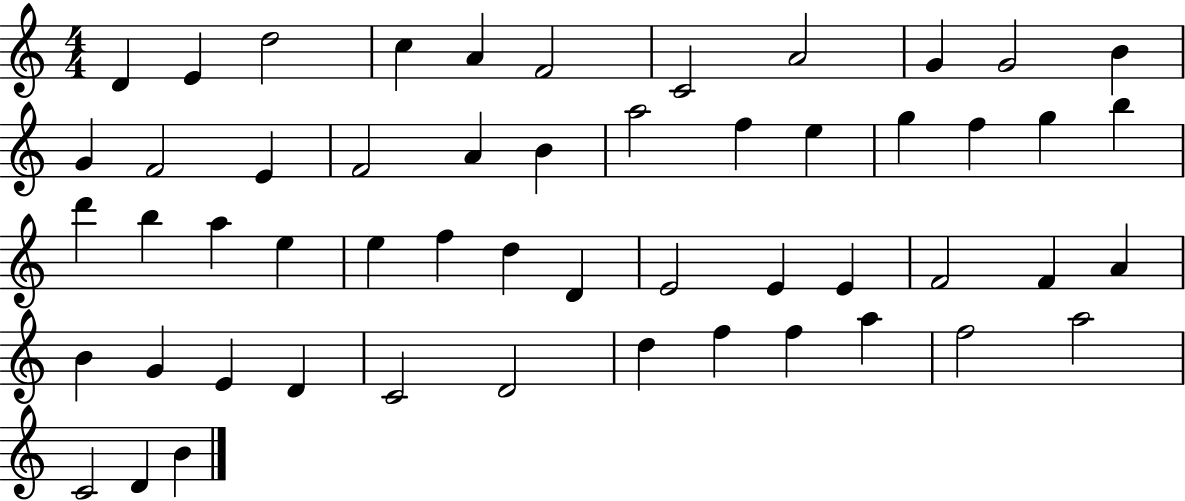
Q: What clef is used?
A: treble